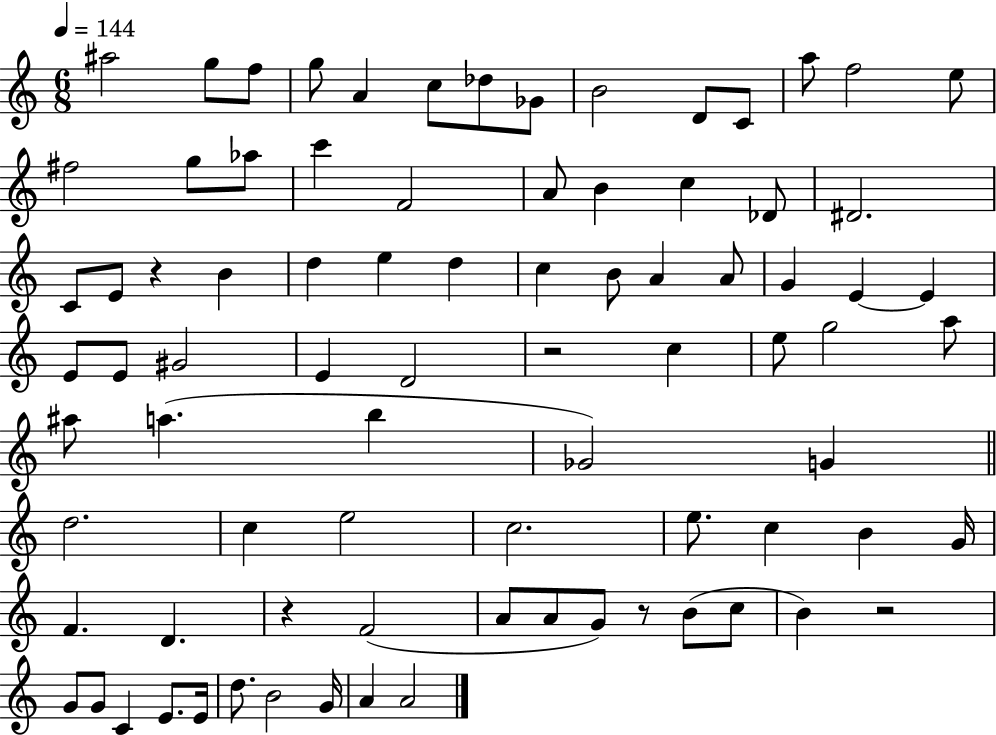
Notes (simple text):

A#5/h G5/e F5/e G5/e A4/q C5/e Db5/e Gb4/e B4/h D4/e C4/e A5/e F5/h E5/e F#5/h G5/e Ab5/e C6/q F4/h A4/e B4/q C5/q Db4/e D#4/h. C4/e E4/e R/q B4/q D5/q E5/q D5/q C5/q B4/e A4/q A4/e G4/q E4/q E4/q E4/e E4/e G#4/h E4/q D4/h R/h C5/q E5/e G5/h A5/e A#5/e A5/q. B5/q Gb4/h G4/q D5/h. C5/q E5/h C5/h. E5/e. C5/q B4/q G4/s F4/q. D4/q. R/q F4/h A4/e A4/e G4/e R/e B4/e C5/e B4/q R/h G4/e G4/e C4/q E4/e. E4/s D5/e. B4/h G4/s A4/q A4/h